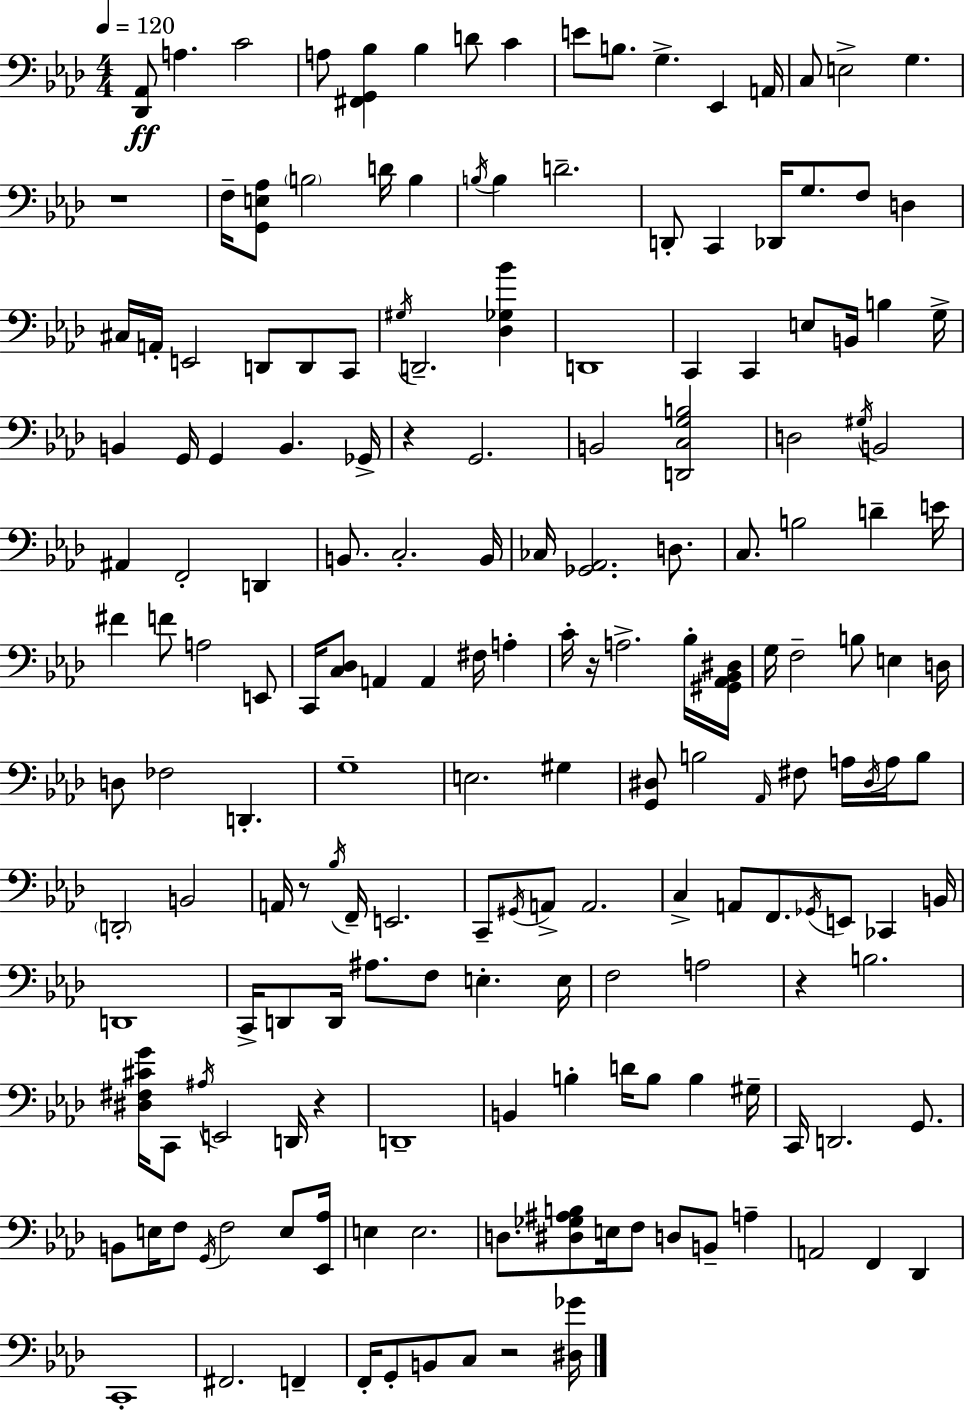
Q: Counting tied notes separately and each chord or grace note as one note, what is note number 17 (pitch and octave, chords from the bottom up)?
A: F3